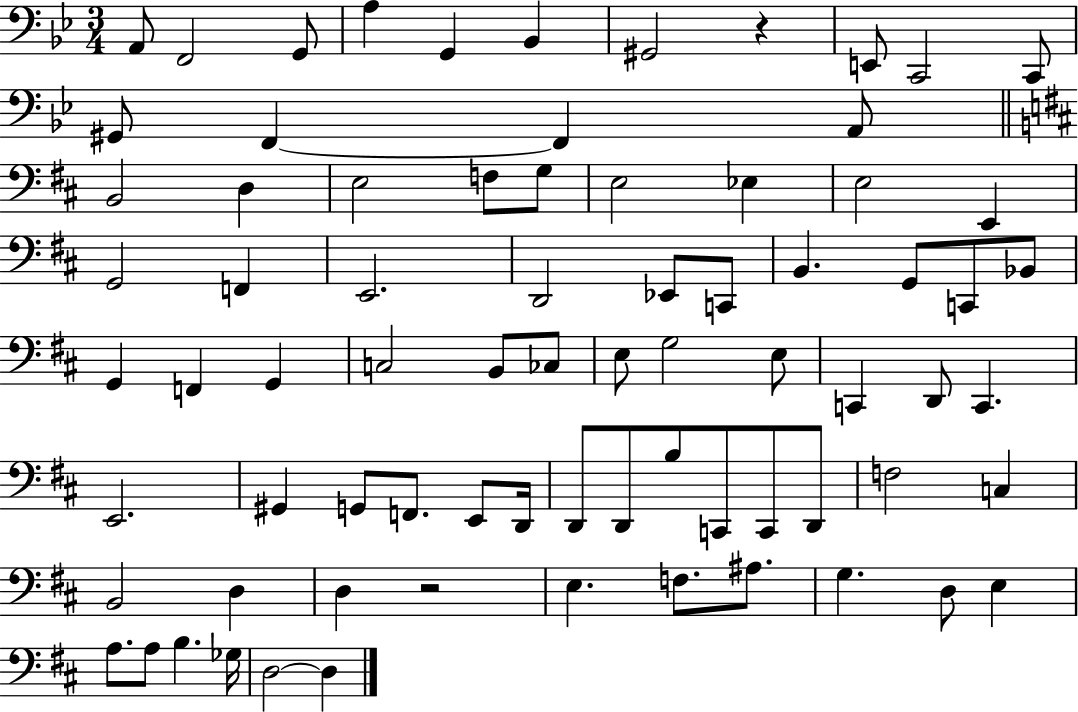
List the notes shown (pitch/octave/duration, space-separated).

A2/e F2/h G2/e A3/q G2/q Bb2/q G#2/h R/q E2/e C2/h C2/e G#2/e F2/q F2/q A2/e B2/h D3/q E3/h F3/e G3/e E3/h Eb3/q E3/h E2/q G2/h F2/q E2/h. D2/h Eb2/e C2/e B2/q. G2/e C2/e Bb2/e G2/q F2/q G2/q C3/h B2/e Cb3/e E3/e G3/h E3/e C2/q D2/e C2/q. E2/h. G#2/q G2/e F2/e. E2/e D2/s D2/e D2/e B3/e C2/e C2/e D2/e F3/h C3/q B2/h D3/q D3/q R/h E3/q. F3/e. A#3/e. G3/q. D3/e E3/q A3/e. A3/e B3/q. Gb3/s D3/h D3/q